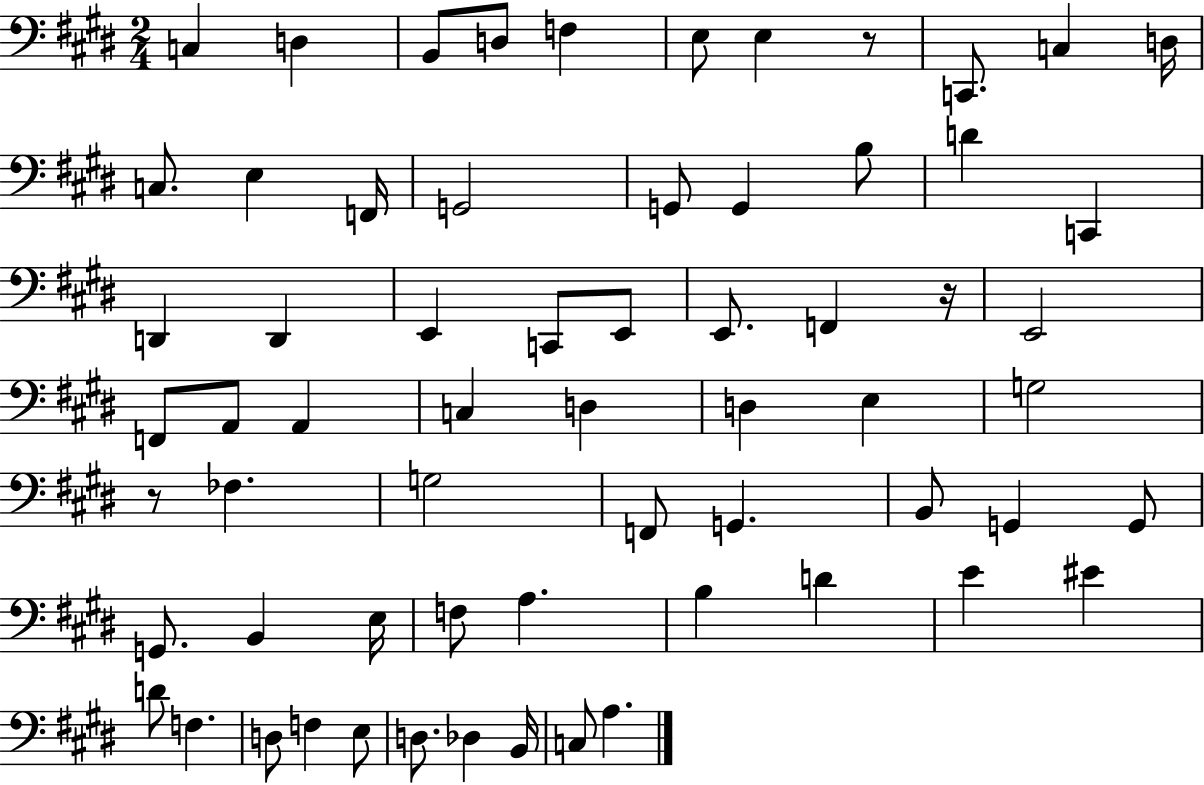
X:1
T:
M:2/4
L:1/8
K:E clef=bass
=C,2 =D,2 | B,, =D, =F,2 | E, E,2 z | =C,,3/2 =C,2 =D,/2 |
=C,3/2 E,2 =F,,/2 | =G,,4 | =G,, =G,,2 B, | =D2 =C,,2 |
=D,,2 =D,,2 | E,,2 =C,, E,, | E,,3/2 =F,,2 z/2 | E,,4 |
=F,, A,, A,,2 | =C,2 =D,2 | =D,2 E,2 | =G,4 |
z _F,3 | =G,4 | =F,, =G,,3 | B,, =G,,2 =G,, |
=G,,3/2 B,,2 E,/2 | =F, A,3 | B,2 =D2 | E2 ^E2 |
=D =F,3 | =D, =F,2 E, | =D,3/2 _D,2 B,,/2 | =C, A,3 |]